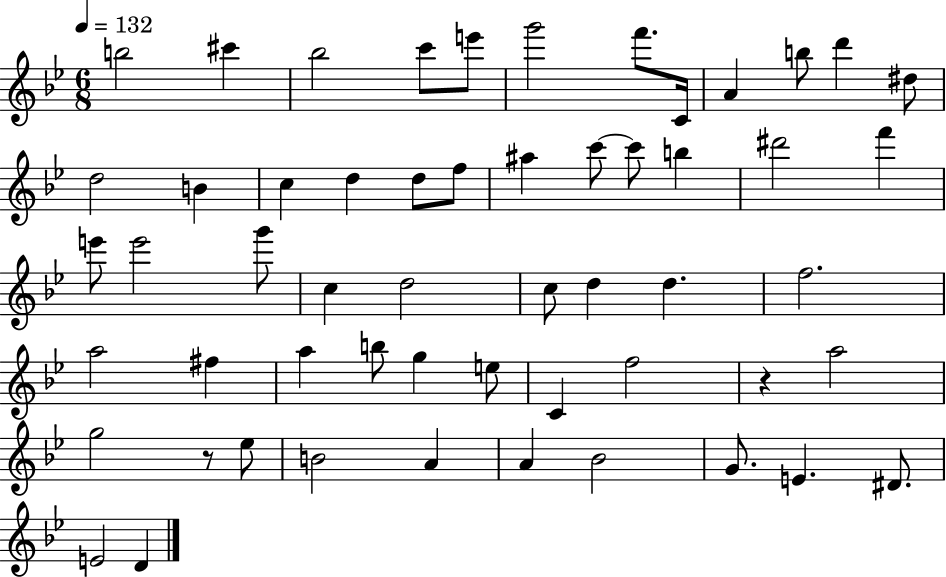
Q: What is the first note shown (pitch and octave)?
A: B5